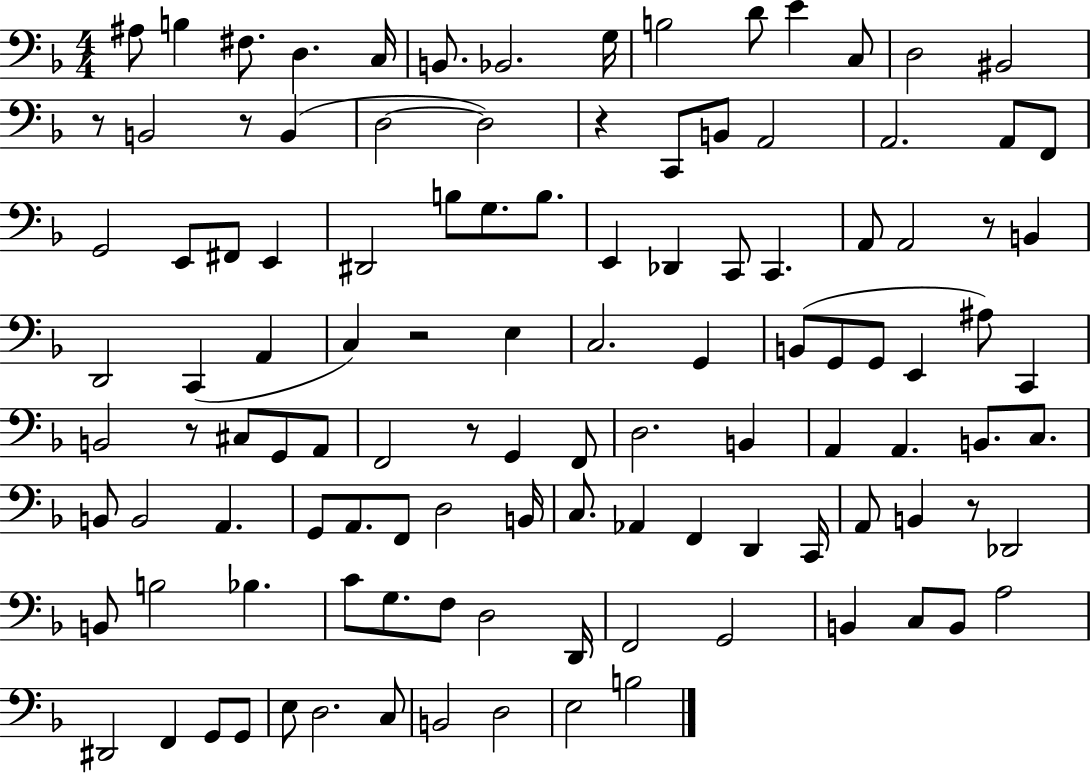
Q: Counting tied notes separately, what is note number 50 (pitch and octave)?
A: E2